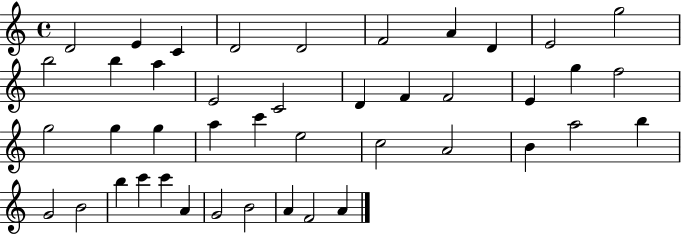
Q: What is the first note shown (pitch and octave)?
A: D4